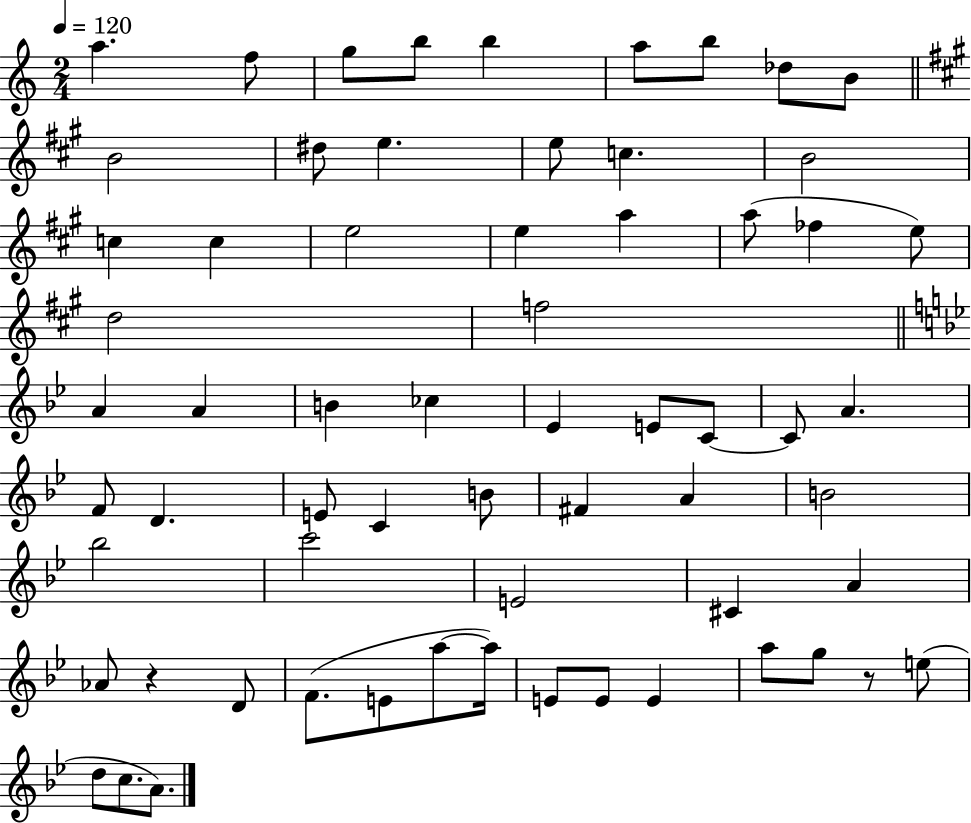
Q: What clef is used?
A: treble